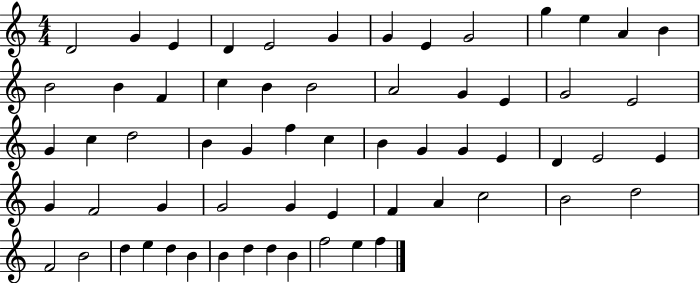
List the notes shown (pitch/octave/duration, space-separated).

D4/h G4/q E4/q D4/q E4/h G4/q G4/q E4/q G4/h G5/q E5/q A4/q B4/q B4/h B4/q F4/q C5/q B4/q B4/h A4/h G4/q E4/q G4/h E4/h G4/q C5/q D5/h B4/q G4/q F5/q C5/q B4/q G4/q G4/q E4/q D4/q E4/h E4/q G4/q F4/h G4/q G4/h G4/q E4/q F4/q A4/q C5/h B4/h D5/h F4/h B4/h D5/q E5/q D5/q B4/q B4/q D5/q D5/q B4/q F5/h E5/q F5/q